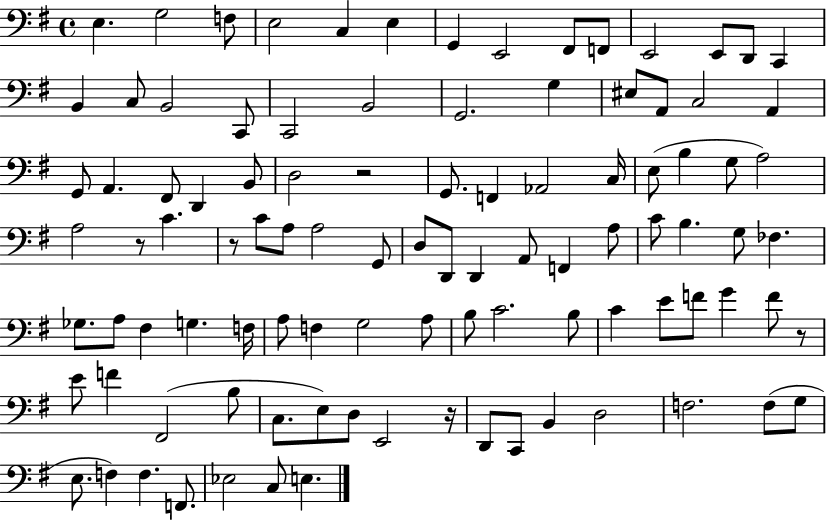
E3/q. G3/h F3/e E3/h C3/q E3/q G2/q E2/h F#2/e F2/e E2/h E2/e D2/e C2/q B2/q C3/e B2/h C2/e C2/h B2/h G2/h. G3/q E#3/e A2/e C3/h A2/q G2/e A2/q. F#2/e D2/q B2/e D3/h R/h G2/e. F2/q Ab2/h C3/s E3/e B3/q G3/e A3/h A3/h R/e C4/q. R/e C4/e A3/e A3/h G2/e D3/e D2/e D2/q A2/e F2/q A3/e C4/e B3/q. G3/e Fb3/q. Gb3/e. A3/e F#3/q G3/q. F3/s A3/e F3/q G3/h A3/e B3/e C4/h. B3/e C4/q E4/e F4/e G4/q F4/e R/e E4/e F4/q F#2/h B3/e C3/e. E3/e D3/e E2/h R/s D2/e C2/e B2/q D3/h F3/h. F3/e G3/e E3/e. F3/q F3/q. F2/e. Eb3/h C3/e E3/q.